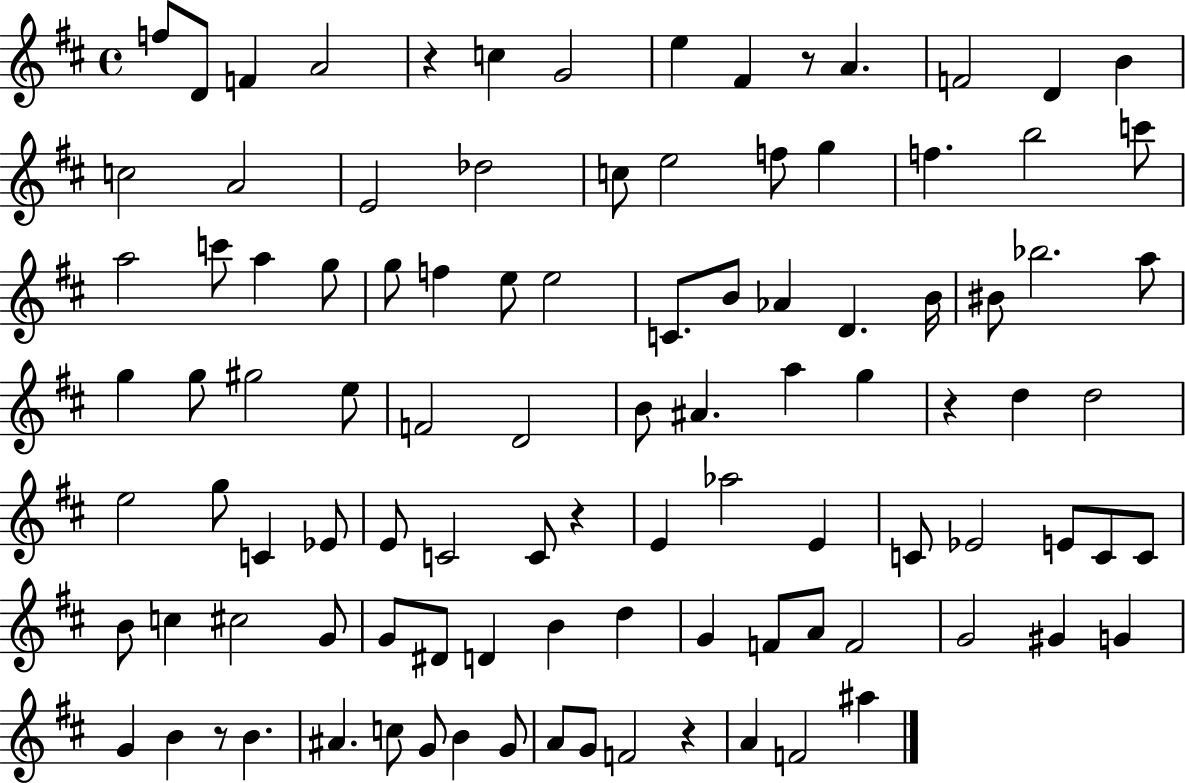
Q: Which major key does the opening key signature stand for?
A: D major